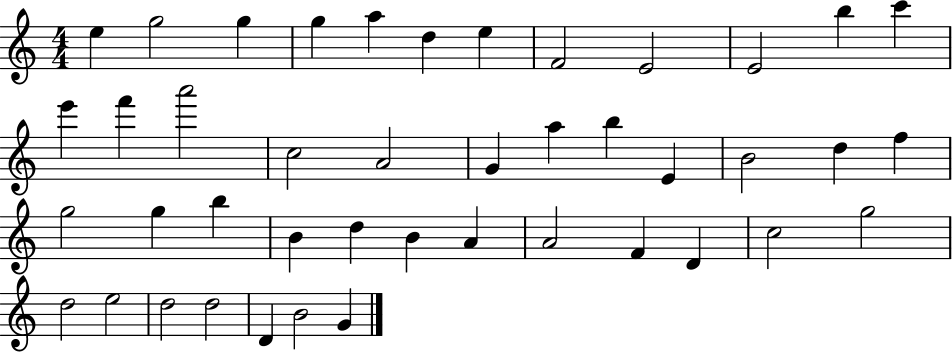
{
  \clef treble
  \numericTimeSignature
  \time 4/4
  \key c \major
  e''4 g''2 g''4 | g''4 a''4 d''4 e''4 | f'2 e'2 | e'2 b''4 c'''4 | \break e'''4 f'''4 a'''2 | c''2 a'2 | g'4 a''4 b''4 e'4 | b'2 d''4 f''4 | \break g''2 g''4 b''4 | b'4 d''4 b'4 a'4 | a'2 f'4 d'4 | c''2 g''2 | \break d''2 e''2 | d''2 d''2 | d'4 b'2 g'4 | \bar "|."
}